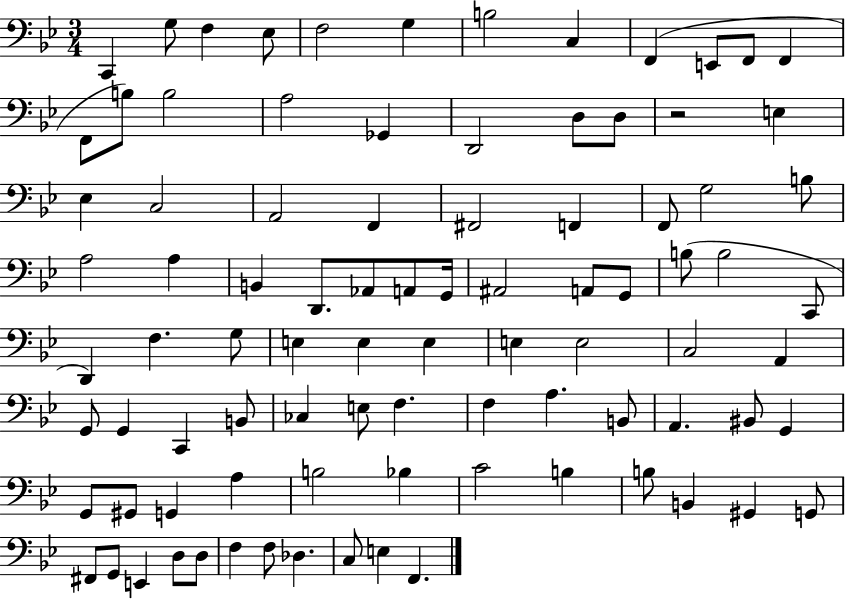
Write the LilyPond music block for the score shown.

{
  \clef bass
  \numericTimeSignature
  \time 3/4
  \key bes \major
  c,4 g8 f4 ees8 | f2 g4 | b2 c4 | f,4( e,8 f,8 f,4 | \break f,8 b8) b2 | a2 ges,4 | d,2 d8 d8 | r2 e4 | \break ees4 c2 | a,2 f,4 | fis,2 f,4 | f,8 g2 b8 | \break a2 a4 | b,4 d,8. aes,8 a,8 g,16 | ais,2 a,8 g,8 | b8( b2 c,8 | \break d,4) f4. g8 | e4 e4 e4 | e4 e2 | c2 a,4 | \break g,8 g,4 c,4 b,8 | ces4 e8 f4. | f4 a4. b,8 | a,4. bis,8 g,4 | \break g,8 gis,8 g,4 a4 | b2 bes4 | c'2 b4 | b8 b,4 gis,4 g,8 | \break fis,8 g,8 e,4 d8 d8 | f4 f8 des4. | c8 e4 f,4. | \bar "|."
}